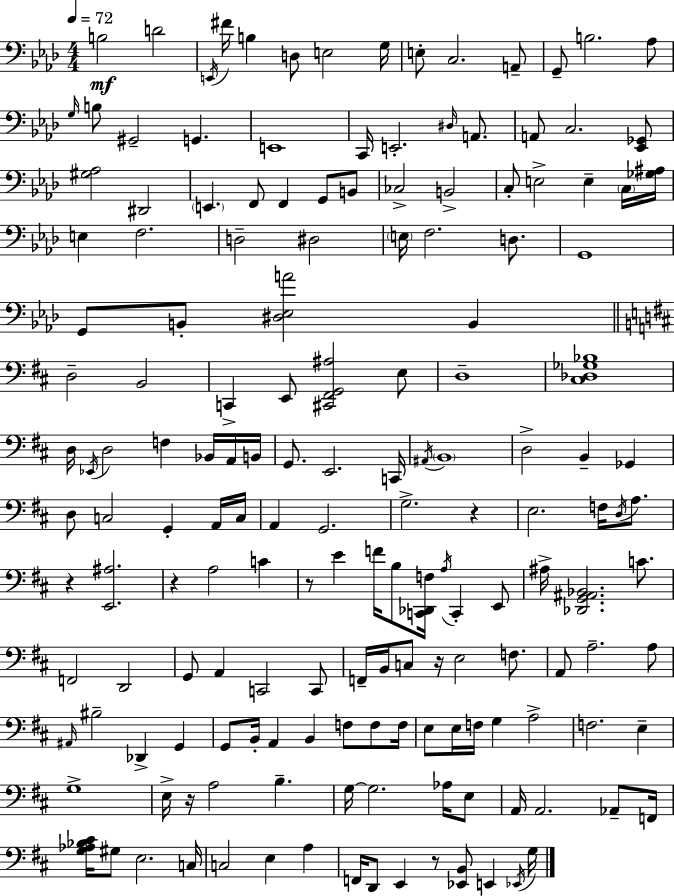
B3/h D4/h {E2/s} F#4/s B3/q D3/e E3/h G3/s E3/e C3/h. A2/e G2/e B3/h. Ab3/e {G3/s} B3/e G#2/h G2/q. E2/w C2/s E2/h. {D#3/s} A2/e. A2/e C3/h. [Eb2,Gb2]/e [G#3,Ab3]/h D#2/h E2/q. F2/e F2/q G2/e B2/e Cb3/h B2/h C3/e E3/h E3/q C3/s [Gb3,A#3]/s E3/q F3/h. D3/h D#3/h E3/s F3/h. D3/e. G2/w G2/e B2/e [D#3,Eb3,A4]/h B2/q D3/h B2/h C2/q E2/e [C#2,F#2,G2,A#3]/h E3/e D3/w [C#3,Db3,Gb3,Bb3]/w D3/s {Eb2/s} D3/h F3/q Bb2/s A2/s B2/s G2/e. E2/h. C2/s {A#2/s} B2/w D3/h B2/q Gb2/q D3/e C3/h G2/q A2/s C3/s A2/q G2/h. G3/h. R/q E3/h. F3/s {D3/s} A3/e. R/q [E2,A#3]/h. R/q A3/h C4/q R/e E4/q F4/s B3/e [C2,Db2,F3]/s {A3/s} C2/q E2/e A#3/s [Db2,G2,A#2,Bb2]/h. C4/e. F2/h D2/h G2/e A2/q C2/h C2/e F2/s B2/s C3/e R/s E3/h F3/e. A2/e A3/h. A3/e {A#2/s} B#3/h Db2/q G2/q G2/e B2/s A2/q B2/q F3/e F3/e F3/s E3/e E3/s F3/s G3/q A3/h F3/h. E3/q G3/w E3/s R/s A3/h B3/q. G3/s G3/h. Ab3/s E3/e A2/s A2/h. Ab2/e F2/s [G3,Ab3,Bb3,C#4]/s G#3/e E3/h. C3/s C3/h E3/q A3/q F2/s D2/e E2/q R/e [Eb2,B2]/e E2/q {Eb2/s} G3/s